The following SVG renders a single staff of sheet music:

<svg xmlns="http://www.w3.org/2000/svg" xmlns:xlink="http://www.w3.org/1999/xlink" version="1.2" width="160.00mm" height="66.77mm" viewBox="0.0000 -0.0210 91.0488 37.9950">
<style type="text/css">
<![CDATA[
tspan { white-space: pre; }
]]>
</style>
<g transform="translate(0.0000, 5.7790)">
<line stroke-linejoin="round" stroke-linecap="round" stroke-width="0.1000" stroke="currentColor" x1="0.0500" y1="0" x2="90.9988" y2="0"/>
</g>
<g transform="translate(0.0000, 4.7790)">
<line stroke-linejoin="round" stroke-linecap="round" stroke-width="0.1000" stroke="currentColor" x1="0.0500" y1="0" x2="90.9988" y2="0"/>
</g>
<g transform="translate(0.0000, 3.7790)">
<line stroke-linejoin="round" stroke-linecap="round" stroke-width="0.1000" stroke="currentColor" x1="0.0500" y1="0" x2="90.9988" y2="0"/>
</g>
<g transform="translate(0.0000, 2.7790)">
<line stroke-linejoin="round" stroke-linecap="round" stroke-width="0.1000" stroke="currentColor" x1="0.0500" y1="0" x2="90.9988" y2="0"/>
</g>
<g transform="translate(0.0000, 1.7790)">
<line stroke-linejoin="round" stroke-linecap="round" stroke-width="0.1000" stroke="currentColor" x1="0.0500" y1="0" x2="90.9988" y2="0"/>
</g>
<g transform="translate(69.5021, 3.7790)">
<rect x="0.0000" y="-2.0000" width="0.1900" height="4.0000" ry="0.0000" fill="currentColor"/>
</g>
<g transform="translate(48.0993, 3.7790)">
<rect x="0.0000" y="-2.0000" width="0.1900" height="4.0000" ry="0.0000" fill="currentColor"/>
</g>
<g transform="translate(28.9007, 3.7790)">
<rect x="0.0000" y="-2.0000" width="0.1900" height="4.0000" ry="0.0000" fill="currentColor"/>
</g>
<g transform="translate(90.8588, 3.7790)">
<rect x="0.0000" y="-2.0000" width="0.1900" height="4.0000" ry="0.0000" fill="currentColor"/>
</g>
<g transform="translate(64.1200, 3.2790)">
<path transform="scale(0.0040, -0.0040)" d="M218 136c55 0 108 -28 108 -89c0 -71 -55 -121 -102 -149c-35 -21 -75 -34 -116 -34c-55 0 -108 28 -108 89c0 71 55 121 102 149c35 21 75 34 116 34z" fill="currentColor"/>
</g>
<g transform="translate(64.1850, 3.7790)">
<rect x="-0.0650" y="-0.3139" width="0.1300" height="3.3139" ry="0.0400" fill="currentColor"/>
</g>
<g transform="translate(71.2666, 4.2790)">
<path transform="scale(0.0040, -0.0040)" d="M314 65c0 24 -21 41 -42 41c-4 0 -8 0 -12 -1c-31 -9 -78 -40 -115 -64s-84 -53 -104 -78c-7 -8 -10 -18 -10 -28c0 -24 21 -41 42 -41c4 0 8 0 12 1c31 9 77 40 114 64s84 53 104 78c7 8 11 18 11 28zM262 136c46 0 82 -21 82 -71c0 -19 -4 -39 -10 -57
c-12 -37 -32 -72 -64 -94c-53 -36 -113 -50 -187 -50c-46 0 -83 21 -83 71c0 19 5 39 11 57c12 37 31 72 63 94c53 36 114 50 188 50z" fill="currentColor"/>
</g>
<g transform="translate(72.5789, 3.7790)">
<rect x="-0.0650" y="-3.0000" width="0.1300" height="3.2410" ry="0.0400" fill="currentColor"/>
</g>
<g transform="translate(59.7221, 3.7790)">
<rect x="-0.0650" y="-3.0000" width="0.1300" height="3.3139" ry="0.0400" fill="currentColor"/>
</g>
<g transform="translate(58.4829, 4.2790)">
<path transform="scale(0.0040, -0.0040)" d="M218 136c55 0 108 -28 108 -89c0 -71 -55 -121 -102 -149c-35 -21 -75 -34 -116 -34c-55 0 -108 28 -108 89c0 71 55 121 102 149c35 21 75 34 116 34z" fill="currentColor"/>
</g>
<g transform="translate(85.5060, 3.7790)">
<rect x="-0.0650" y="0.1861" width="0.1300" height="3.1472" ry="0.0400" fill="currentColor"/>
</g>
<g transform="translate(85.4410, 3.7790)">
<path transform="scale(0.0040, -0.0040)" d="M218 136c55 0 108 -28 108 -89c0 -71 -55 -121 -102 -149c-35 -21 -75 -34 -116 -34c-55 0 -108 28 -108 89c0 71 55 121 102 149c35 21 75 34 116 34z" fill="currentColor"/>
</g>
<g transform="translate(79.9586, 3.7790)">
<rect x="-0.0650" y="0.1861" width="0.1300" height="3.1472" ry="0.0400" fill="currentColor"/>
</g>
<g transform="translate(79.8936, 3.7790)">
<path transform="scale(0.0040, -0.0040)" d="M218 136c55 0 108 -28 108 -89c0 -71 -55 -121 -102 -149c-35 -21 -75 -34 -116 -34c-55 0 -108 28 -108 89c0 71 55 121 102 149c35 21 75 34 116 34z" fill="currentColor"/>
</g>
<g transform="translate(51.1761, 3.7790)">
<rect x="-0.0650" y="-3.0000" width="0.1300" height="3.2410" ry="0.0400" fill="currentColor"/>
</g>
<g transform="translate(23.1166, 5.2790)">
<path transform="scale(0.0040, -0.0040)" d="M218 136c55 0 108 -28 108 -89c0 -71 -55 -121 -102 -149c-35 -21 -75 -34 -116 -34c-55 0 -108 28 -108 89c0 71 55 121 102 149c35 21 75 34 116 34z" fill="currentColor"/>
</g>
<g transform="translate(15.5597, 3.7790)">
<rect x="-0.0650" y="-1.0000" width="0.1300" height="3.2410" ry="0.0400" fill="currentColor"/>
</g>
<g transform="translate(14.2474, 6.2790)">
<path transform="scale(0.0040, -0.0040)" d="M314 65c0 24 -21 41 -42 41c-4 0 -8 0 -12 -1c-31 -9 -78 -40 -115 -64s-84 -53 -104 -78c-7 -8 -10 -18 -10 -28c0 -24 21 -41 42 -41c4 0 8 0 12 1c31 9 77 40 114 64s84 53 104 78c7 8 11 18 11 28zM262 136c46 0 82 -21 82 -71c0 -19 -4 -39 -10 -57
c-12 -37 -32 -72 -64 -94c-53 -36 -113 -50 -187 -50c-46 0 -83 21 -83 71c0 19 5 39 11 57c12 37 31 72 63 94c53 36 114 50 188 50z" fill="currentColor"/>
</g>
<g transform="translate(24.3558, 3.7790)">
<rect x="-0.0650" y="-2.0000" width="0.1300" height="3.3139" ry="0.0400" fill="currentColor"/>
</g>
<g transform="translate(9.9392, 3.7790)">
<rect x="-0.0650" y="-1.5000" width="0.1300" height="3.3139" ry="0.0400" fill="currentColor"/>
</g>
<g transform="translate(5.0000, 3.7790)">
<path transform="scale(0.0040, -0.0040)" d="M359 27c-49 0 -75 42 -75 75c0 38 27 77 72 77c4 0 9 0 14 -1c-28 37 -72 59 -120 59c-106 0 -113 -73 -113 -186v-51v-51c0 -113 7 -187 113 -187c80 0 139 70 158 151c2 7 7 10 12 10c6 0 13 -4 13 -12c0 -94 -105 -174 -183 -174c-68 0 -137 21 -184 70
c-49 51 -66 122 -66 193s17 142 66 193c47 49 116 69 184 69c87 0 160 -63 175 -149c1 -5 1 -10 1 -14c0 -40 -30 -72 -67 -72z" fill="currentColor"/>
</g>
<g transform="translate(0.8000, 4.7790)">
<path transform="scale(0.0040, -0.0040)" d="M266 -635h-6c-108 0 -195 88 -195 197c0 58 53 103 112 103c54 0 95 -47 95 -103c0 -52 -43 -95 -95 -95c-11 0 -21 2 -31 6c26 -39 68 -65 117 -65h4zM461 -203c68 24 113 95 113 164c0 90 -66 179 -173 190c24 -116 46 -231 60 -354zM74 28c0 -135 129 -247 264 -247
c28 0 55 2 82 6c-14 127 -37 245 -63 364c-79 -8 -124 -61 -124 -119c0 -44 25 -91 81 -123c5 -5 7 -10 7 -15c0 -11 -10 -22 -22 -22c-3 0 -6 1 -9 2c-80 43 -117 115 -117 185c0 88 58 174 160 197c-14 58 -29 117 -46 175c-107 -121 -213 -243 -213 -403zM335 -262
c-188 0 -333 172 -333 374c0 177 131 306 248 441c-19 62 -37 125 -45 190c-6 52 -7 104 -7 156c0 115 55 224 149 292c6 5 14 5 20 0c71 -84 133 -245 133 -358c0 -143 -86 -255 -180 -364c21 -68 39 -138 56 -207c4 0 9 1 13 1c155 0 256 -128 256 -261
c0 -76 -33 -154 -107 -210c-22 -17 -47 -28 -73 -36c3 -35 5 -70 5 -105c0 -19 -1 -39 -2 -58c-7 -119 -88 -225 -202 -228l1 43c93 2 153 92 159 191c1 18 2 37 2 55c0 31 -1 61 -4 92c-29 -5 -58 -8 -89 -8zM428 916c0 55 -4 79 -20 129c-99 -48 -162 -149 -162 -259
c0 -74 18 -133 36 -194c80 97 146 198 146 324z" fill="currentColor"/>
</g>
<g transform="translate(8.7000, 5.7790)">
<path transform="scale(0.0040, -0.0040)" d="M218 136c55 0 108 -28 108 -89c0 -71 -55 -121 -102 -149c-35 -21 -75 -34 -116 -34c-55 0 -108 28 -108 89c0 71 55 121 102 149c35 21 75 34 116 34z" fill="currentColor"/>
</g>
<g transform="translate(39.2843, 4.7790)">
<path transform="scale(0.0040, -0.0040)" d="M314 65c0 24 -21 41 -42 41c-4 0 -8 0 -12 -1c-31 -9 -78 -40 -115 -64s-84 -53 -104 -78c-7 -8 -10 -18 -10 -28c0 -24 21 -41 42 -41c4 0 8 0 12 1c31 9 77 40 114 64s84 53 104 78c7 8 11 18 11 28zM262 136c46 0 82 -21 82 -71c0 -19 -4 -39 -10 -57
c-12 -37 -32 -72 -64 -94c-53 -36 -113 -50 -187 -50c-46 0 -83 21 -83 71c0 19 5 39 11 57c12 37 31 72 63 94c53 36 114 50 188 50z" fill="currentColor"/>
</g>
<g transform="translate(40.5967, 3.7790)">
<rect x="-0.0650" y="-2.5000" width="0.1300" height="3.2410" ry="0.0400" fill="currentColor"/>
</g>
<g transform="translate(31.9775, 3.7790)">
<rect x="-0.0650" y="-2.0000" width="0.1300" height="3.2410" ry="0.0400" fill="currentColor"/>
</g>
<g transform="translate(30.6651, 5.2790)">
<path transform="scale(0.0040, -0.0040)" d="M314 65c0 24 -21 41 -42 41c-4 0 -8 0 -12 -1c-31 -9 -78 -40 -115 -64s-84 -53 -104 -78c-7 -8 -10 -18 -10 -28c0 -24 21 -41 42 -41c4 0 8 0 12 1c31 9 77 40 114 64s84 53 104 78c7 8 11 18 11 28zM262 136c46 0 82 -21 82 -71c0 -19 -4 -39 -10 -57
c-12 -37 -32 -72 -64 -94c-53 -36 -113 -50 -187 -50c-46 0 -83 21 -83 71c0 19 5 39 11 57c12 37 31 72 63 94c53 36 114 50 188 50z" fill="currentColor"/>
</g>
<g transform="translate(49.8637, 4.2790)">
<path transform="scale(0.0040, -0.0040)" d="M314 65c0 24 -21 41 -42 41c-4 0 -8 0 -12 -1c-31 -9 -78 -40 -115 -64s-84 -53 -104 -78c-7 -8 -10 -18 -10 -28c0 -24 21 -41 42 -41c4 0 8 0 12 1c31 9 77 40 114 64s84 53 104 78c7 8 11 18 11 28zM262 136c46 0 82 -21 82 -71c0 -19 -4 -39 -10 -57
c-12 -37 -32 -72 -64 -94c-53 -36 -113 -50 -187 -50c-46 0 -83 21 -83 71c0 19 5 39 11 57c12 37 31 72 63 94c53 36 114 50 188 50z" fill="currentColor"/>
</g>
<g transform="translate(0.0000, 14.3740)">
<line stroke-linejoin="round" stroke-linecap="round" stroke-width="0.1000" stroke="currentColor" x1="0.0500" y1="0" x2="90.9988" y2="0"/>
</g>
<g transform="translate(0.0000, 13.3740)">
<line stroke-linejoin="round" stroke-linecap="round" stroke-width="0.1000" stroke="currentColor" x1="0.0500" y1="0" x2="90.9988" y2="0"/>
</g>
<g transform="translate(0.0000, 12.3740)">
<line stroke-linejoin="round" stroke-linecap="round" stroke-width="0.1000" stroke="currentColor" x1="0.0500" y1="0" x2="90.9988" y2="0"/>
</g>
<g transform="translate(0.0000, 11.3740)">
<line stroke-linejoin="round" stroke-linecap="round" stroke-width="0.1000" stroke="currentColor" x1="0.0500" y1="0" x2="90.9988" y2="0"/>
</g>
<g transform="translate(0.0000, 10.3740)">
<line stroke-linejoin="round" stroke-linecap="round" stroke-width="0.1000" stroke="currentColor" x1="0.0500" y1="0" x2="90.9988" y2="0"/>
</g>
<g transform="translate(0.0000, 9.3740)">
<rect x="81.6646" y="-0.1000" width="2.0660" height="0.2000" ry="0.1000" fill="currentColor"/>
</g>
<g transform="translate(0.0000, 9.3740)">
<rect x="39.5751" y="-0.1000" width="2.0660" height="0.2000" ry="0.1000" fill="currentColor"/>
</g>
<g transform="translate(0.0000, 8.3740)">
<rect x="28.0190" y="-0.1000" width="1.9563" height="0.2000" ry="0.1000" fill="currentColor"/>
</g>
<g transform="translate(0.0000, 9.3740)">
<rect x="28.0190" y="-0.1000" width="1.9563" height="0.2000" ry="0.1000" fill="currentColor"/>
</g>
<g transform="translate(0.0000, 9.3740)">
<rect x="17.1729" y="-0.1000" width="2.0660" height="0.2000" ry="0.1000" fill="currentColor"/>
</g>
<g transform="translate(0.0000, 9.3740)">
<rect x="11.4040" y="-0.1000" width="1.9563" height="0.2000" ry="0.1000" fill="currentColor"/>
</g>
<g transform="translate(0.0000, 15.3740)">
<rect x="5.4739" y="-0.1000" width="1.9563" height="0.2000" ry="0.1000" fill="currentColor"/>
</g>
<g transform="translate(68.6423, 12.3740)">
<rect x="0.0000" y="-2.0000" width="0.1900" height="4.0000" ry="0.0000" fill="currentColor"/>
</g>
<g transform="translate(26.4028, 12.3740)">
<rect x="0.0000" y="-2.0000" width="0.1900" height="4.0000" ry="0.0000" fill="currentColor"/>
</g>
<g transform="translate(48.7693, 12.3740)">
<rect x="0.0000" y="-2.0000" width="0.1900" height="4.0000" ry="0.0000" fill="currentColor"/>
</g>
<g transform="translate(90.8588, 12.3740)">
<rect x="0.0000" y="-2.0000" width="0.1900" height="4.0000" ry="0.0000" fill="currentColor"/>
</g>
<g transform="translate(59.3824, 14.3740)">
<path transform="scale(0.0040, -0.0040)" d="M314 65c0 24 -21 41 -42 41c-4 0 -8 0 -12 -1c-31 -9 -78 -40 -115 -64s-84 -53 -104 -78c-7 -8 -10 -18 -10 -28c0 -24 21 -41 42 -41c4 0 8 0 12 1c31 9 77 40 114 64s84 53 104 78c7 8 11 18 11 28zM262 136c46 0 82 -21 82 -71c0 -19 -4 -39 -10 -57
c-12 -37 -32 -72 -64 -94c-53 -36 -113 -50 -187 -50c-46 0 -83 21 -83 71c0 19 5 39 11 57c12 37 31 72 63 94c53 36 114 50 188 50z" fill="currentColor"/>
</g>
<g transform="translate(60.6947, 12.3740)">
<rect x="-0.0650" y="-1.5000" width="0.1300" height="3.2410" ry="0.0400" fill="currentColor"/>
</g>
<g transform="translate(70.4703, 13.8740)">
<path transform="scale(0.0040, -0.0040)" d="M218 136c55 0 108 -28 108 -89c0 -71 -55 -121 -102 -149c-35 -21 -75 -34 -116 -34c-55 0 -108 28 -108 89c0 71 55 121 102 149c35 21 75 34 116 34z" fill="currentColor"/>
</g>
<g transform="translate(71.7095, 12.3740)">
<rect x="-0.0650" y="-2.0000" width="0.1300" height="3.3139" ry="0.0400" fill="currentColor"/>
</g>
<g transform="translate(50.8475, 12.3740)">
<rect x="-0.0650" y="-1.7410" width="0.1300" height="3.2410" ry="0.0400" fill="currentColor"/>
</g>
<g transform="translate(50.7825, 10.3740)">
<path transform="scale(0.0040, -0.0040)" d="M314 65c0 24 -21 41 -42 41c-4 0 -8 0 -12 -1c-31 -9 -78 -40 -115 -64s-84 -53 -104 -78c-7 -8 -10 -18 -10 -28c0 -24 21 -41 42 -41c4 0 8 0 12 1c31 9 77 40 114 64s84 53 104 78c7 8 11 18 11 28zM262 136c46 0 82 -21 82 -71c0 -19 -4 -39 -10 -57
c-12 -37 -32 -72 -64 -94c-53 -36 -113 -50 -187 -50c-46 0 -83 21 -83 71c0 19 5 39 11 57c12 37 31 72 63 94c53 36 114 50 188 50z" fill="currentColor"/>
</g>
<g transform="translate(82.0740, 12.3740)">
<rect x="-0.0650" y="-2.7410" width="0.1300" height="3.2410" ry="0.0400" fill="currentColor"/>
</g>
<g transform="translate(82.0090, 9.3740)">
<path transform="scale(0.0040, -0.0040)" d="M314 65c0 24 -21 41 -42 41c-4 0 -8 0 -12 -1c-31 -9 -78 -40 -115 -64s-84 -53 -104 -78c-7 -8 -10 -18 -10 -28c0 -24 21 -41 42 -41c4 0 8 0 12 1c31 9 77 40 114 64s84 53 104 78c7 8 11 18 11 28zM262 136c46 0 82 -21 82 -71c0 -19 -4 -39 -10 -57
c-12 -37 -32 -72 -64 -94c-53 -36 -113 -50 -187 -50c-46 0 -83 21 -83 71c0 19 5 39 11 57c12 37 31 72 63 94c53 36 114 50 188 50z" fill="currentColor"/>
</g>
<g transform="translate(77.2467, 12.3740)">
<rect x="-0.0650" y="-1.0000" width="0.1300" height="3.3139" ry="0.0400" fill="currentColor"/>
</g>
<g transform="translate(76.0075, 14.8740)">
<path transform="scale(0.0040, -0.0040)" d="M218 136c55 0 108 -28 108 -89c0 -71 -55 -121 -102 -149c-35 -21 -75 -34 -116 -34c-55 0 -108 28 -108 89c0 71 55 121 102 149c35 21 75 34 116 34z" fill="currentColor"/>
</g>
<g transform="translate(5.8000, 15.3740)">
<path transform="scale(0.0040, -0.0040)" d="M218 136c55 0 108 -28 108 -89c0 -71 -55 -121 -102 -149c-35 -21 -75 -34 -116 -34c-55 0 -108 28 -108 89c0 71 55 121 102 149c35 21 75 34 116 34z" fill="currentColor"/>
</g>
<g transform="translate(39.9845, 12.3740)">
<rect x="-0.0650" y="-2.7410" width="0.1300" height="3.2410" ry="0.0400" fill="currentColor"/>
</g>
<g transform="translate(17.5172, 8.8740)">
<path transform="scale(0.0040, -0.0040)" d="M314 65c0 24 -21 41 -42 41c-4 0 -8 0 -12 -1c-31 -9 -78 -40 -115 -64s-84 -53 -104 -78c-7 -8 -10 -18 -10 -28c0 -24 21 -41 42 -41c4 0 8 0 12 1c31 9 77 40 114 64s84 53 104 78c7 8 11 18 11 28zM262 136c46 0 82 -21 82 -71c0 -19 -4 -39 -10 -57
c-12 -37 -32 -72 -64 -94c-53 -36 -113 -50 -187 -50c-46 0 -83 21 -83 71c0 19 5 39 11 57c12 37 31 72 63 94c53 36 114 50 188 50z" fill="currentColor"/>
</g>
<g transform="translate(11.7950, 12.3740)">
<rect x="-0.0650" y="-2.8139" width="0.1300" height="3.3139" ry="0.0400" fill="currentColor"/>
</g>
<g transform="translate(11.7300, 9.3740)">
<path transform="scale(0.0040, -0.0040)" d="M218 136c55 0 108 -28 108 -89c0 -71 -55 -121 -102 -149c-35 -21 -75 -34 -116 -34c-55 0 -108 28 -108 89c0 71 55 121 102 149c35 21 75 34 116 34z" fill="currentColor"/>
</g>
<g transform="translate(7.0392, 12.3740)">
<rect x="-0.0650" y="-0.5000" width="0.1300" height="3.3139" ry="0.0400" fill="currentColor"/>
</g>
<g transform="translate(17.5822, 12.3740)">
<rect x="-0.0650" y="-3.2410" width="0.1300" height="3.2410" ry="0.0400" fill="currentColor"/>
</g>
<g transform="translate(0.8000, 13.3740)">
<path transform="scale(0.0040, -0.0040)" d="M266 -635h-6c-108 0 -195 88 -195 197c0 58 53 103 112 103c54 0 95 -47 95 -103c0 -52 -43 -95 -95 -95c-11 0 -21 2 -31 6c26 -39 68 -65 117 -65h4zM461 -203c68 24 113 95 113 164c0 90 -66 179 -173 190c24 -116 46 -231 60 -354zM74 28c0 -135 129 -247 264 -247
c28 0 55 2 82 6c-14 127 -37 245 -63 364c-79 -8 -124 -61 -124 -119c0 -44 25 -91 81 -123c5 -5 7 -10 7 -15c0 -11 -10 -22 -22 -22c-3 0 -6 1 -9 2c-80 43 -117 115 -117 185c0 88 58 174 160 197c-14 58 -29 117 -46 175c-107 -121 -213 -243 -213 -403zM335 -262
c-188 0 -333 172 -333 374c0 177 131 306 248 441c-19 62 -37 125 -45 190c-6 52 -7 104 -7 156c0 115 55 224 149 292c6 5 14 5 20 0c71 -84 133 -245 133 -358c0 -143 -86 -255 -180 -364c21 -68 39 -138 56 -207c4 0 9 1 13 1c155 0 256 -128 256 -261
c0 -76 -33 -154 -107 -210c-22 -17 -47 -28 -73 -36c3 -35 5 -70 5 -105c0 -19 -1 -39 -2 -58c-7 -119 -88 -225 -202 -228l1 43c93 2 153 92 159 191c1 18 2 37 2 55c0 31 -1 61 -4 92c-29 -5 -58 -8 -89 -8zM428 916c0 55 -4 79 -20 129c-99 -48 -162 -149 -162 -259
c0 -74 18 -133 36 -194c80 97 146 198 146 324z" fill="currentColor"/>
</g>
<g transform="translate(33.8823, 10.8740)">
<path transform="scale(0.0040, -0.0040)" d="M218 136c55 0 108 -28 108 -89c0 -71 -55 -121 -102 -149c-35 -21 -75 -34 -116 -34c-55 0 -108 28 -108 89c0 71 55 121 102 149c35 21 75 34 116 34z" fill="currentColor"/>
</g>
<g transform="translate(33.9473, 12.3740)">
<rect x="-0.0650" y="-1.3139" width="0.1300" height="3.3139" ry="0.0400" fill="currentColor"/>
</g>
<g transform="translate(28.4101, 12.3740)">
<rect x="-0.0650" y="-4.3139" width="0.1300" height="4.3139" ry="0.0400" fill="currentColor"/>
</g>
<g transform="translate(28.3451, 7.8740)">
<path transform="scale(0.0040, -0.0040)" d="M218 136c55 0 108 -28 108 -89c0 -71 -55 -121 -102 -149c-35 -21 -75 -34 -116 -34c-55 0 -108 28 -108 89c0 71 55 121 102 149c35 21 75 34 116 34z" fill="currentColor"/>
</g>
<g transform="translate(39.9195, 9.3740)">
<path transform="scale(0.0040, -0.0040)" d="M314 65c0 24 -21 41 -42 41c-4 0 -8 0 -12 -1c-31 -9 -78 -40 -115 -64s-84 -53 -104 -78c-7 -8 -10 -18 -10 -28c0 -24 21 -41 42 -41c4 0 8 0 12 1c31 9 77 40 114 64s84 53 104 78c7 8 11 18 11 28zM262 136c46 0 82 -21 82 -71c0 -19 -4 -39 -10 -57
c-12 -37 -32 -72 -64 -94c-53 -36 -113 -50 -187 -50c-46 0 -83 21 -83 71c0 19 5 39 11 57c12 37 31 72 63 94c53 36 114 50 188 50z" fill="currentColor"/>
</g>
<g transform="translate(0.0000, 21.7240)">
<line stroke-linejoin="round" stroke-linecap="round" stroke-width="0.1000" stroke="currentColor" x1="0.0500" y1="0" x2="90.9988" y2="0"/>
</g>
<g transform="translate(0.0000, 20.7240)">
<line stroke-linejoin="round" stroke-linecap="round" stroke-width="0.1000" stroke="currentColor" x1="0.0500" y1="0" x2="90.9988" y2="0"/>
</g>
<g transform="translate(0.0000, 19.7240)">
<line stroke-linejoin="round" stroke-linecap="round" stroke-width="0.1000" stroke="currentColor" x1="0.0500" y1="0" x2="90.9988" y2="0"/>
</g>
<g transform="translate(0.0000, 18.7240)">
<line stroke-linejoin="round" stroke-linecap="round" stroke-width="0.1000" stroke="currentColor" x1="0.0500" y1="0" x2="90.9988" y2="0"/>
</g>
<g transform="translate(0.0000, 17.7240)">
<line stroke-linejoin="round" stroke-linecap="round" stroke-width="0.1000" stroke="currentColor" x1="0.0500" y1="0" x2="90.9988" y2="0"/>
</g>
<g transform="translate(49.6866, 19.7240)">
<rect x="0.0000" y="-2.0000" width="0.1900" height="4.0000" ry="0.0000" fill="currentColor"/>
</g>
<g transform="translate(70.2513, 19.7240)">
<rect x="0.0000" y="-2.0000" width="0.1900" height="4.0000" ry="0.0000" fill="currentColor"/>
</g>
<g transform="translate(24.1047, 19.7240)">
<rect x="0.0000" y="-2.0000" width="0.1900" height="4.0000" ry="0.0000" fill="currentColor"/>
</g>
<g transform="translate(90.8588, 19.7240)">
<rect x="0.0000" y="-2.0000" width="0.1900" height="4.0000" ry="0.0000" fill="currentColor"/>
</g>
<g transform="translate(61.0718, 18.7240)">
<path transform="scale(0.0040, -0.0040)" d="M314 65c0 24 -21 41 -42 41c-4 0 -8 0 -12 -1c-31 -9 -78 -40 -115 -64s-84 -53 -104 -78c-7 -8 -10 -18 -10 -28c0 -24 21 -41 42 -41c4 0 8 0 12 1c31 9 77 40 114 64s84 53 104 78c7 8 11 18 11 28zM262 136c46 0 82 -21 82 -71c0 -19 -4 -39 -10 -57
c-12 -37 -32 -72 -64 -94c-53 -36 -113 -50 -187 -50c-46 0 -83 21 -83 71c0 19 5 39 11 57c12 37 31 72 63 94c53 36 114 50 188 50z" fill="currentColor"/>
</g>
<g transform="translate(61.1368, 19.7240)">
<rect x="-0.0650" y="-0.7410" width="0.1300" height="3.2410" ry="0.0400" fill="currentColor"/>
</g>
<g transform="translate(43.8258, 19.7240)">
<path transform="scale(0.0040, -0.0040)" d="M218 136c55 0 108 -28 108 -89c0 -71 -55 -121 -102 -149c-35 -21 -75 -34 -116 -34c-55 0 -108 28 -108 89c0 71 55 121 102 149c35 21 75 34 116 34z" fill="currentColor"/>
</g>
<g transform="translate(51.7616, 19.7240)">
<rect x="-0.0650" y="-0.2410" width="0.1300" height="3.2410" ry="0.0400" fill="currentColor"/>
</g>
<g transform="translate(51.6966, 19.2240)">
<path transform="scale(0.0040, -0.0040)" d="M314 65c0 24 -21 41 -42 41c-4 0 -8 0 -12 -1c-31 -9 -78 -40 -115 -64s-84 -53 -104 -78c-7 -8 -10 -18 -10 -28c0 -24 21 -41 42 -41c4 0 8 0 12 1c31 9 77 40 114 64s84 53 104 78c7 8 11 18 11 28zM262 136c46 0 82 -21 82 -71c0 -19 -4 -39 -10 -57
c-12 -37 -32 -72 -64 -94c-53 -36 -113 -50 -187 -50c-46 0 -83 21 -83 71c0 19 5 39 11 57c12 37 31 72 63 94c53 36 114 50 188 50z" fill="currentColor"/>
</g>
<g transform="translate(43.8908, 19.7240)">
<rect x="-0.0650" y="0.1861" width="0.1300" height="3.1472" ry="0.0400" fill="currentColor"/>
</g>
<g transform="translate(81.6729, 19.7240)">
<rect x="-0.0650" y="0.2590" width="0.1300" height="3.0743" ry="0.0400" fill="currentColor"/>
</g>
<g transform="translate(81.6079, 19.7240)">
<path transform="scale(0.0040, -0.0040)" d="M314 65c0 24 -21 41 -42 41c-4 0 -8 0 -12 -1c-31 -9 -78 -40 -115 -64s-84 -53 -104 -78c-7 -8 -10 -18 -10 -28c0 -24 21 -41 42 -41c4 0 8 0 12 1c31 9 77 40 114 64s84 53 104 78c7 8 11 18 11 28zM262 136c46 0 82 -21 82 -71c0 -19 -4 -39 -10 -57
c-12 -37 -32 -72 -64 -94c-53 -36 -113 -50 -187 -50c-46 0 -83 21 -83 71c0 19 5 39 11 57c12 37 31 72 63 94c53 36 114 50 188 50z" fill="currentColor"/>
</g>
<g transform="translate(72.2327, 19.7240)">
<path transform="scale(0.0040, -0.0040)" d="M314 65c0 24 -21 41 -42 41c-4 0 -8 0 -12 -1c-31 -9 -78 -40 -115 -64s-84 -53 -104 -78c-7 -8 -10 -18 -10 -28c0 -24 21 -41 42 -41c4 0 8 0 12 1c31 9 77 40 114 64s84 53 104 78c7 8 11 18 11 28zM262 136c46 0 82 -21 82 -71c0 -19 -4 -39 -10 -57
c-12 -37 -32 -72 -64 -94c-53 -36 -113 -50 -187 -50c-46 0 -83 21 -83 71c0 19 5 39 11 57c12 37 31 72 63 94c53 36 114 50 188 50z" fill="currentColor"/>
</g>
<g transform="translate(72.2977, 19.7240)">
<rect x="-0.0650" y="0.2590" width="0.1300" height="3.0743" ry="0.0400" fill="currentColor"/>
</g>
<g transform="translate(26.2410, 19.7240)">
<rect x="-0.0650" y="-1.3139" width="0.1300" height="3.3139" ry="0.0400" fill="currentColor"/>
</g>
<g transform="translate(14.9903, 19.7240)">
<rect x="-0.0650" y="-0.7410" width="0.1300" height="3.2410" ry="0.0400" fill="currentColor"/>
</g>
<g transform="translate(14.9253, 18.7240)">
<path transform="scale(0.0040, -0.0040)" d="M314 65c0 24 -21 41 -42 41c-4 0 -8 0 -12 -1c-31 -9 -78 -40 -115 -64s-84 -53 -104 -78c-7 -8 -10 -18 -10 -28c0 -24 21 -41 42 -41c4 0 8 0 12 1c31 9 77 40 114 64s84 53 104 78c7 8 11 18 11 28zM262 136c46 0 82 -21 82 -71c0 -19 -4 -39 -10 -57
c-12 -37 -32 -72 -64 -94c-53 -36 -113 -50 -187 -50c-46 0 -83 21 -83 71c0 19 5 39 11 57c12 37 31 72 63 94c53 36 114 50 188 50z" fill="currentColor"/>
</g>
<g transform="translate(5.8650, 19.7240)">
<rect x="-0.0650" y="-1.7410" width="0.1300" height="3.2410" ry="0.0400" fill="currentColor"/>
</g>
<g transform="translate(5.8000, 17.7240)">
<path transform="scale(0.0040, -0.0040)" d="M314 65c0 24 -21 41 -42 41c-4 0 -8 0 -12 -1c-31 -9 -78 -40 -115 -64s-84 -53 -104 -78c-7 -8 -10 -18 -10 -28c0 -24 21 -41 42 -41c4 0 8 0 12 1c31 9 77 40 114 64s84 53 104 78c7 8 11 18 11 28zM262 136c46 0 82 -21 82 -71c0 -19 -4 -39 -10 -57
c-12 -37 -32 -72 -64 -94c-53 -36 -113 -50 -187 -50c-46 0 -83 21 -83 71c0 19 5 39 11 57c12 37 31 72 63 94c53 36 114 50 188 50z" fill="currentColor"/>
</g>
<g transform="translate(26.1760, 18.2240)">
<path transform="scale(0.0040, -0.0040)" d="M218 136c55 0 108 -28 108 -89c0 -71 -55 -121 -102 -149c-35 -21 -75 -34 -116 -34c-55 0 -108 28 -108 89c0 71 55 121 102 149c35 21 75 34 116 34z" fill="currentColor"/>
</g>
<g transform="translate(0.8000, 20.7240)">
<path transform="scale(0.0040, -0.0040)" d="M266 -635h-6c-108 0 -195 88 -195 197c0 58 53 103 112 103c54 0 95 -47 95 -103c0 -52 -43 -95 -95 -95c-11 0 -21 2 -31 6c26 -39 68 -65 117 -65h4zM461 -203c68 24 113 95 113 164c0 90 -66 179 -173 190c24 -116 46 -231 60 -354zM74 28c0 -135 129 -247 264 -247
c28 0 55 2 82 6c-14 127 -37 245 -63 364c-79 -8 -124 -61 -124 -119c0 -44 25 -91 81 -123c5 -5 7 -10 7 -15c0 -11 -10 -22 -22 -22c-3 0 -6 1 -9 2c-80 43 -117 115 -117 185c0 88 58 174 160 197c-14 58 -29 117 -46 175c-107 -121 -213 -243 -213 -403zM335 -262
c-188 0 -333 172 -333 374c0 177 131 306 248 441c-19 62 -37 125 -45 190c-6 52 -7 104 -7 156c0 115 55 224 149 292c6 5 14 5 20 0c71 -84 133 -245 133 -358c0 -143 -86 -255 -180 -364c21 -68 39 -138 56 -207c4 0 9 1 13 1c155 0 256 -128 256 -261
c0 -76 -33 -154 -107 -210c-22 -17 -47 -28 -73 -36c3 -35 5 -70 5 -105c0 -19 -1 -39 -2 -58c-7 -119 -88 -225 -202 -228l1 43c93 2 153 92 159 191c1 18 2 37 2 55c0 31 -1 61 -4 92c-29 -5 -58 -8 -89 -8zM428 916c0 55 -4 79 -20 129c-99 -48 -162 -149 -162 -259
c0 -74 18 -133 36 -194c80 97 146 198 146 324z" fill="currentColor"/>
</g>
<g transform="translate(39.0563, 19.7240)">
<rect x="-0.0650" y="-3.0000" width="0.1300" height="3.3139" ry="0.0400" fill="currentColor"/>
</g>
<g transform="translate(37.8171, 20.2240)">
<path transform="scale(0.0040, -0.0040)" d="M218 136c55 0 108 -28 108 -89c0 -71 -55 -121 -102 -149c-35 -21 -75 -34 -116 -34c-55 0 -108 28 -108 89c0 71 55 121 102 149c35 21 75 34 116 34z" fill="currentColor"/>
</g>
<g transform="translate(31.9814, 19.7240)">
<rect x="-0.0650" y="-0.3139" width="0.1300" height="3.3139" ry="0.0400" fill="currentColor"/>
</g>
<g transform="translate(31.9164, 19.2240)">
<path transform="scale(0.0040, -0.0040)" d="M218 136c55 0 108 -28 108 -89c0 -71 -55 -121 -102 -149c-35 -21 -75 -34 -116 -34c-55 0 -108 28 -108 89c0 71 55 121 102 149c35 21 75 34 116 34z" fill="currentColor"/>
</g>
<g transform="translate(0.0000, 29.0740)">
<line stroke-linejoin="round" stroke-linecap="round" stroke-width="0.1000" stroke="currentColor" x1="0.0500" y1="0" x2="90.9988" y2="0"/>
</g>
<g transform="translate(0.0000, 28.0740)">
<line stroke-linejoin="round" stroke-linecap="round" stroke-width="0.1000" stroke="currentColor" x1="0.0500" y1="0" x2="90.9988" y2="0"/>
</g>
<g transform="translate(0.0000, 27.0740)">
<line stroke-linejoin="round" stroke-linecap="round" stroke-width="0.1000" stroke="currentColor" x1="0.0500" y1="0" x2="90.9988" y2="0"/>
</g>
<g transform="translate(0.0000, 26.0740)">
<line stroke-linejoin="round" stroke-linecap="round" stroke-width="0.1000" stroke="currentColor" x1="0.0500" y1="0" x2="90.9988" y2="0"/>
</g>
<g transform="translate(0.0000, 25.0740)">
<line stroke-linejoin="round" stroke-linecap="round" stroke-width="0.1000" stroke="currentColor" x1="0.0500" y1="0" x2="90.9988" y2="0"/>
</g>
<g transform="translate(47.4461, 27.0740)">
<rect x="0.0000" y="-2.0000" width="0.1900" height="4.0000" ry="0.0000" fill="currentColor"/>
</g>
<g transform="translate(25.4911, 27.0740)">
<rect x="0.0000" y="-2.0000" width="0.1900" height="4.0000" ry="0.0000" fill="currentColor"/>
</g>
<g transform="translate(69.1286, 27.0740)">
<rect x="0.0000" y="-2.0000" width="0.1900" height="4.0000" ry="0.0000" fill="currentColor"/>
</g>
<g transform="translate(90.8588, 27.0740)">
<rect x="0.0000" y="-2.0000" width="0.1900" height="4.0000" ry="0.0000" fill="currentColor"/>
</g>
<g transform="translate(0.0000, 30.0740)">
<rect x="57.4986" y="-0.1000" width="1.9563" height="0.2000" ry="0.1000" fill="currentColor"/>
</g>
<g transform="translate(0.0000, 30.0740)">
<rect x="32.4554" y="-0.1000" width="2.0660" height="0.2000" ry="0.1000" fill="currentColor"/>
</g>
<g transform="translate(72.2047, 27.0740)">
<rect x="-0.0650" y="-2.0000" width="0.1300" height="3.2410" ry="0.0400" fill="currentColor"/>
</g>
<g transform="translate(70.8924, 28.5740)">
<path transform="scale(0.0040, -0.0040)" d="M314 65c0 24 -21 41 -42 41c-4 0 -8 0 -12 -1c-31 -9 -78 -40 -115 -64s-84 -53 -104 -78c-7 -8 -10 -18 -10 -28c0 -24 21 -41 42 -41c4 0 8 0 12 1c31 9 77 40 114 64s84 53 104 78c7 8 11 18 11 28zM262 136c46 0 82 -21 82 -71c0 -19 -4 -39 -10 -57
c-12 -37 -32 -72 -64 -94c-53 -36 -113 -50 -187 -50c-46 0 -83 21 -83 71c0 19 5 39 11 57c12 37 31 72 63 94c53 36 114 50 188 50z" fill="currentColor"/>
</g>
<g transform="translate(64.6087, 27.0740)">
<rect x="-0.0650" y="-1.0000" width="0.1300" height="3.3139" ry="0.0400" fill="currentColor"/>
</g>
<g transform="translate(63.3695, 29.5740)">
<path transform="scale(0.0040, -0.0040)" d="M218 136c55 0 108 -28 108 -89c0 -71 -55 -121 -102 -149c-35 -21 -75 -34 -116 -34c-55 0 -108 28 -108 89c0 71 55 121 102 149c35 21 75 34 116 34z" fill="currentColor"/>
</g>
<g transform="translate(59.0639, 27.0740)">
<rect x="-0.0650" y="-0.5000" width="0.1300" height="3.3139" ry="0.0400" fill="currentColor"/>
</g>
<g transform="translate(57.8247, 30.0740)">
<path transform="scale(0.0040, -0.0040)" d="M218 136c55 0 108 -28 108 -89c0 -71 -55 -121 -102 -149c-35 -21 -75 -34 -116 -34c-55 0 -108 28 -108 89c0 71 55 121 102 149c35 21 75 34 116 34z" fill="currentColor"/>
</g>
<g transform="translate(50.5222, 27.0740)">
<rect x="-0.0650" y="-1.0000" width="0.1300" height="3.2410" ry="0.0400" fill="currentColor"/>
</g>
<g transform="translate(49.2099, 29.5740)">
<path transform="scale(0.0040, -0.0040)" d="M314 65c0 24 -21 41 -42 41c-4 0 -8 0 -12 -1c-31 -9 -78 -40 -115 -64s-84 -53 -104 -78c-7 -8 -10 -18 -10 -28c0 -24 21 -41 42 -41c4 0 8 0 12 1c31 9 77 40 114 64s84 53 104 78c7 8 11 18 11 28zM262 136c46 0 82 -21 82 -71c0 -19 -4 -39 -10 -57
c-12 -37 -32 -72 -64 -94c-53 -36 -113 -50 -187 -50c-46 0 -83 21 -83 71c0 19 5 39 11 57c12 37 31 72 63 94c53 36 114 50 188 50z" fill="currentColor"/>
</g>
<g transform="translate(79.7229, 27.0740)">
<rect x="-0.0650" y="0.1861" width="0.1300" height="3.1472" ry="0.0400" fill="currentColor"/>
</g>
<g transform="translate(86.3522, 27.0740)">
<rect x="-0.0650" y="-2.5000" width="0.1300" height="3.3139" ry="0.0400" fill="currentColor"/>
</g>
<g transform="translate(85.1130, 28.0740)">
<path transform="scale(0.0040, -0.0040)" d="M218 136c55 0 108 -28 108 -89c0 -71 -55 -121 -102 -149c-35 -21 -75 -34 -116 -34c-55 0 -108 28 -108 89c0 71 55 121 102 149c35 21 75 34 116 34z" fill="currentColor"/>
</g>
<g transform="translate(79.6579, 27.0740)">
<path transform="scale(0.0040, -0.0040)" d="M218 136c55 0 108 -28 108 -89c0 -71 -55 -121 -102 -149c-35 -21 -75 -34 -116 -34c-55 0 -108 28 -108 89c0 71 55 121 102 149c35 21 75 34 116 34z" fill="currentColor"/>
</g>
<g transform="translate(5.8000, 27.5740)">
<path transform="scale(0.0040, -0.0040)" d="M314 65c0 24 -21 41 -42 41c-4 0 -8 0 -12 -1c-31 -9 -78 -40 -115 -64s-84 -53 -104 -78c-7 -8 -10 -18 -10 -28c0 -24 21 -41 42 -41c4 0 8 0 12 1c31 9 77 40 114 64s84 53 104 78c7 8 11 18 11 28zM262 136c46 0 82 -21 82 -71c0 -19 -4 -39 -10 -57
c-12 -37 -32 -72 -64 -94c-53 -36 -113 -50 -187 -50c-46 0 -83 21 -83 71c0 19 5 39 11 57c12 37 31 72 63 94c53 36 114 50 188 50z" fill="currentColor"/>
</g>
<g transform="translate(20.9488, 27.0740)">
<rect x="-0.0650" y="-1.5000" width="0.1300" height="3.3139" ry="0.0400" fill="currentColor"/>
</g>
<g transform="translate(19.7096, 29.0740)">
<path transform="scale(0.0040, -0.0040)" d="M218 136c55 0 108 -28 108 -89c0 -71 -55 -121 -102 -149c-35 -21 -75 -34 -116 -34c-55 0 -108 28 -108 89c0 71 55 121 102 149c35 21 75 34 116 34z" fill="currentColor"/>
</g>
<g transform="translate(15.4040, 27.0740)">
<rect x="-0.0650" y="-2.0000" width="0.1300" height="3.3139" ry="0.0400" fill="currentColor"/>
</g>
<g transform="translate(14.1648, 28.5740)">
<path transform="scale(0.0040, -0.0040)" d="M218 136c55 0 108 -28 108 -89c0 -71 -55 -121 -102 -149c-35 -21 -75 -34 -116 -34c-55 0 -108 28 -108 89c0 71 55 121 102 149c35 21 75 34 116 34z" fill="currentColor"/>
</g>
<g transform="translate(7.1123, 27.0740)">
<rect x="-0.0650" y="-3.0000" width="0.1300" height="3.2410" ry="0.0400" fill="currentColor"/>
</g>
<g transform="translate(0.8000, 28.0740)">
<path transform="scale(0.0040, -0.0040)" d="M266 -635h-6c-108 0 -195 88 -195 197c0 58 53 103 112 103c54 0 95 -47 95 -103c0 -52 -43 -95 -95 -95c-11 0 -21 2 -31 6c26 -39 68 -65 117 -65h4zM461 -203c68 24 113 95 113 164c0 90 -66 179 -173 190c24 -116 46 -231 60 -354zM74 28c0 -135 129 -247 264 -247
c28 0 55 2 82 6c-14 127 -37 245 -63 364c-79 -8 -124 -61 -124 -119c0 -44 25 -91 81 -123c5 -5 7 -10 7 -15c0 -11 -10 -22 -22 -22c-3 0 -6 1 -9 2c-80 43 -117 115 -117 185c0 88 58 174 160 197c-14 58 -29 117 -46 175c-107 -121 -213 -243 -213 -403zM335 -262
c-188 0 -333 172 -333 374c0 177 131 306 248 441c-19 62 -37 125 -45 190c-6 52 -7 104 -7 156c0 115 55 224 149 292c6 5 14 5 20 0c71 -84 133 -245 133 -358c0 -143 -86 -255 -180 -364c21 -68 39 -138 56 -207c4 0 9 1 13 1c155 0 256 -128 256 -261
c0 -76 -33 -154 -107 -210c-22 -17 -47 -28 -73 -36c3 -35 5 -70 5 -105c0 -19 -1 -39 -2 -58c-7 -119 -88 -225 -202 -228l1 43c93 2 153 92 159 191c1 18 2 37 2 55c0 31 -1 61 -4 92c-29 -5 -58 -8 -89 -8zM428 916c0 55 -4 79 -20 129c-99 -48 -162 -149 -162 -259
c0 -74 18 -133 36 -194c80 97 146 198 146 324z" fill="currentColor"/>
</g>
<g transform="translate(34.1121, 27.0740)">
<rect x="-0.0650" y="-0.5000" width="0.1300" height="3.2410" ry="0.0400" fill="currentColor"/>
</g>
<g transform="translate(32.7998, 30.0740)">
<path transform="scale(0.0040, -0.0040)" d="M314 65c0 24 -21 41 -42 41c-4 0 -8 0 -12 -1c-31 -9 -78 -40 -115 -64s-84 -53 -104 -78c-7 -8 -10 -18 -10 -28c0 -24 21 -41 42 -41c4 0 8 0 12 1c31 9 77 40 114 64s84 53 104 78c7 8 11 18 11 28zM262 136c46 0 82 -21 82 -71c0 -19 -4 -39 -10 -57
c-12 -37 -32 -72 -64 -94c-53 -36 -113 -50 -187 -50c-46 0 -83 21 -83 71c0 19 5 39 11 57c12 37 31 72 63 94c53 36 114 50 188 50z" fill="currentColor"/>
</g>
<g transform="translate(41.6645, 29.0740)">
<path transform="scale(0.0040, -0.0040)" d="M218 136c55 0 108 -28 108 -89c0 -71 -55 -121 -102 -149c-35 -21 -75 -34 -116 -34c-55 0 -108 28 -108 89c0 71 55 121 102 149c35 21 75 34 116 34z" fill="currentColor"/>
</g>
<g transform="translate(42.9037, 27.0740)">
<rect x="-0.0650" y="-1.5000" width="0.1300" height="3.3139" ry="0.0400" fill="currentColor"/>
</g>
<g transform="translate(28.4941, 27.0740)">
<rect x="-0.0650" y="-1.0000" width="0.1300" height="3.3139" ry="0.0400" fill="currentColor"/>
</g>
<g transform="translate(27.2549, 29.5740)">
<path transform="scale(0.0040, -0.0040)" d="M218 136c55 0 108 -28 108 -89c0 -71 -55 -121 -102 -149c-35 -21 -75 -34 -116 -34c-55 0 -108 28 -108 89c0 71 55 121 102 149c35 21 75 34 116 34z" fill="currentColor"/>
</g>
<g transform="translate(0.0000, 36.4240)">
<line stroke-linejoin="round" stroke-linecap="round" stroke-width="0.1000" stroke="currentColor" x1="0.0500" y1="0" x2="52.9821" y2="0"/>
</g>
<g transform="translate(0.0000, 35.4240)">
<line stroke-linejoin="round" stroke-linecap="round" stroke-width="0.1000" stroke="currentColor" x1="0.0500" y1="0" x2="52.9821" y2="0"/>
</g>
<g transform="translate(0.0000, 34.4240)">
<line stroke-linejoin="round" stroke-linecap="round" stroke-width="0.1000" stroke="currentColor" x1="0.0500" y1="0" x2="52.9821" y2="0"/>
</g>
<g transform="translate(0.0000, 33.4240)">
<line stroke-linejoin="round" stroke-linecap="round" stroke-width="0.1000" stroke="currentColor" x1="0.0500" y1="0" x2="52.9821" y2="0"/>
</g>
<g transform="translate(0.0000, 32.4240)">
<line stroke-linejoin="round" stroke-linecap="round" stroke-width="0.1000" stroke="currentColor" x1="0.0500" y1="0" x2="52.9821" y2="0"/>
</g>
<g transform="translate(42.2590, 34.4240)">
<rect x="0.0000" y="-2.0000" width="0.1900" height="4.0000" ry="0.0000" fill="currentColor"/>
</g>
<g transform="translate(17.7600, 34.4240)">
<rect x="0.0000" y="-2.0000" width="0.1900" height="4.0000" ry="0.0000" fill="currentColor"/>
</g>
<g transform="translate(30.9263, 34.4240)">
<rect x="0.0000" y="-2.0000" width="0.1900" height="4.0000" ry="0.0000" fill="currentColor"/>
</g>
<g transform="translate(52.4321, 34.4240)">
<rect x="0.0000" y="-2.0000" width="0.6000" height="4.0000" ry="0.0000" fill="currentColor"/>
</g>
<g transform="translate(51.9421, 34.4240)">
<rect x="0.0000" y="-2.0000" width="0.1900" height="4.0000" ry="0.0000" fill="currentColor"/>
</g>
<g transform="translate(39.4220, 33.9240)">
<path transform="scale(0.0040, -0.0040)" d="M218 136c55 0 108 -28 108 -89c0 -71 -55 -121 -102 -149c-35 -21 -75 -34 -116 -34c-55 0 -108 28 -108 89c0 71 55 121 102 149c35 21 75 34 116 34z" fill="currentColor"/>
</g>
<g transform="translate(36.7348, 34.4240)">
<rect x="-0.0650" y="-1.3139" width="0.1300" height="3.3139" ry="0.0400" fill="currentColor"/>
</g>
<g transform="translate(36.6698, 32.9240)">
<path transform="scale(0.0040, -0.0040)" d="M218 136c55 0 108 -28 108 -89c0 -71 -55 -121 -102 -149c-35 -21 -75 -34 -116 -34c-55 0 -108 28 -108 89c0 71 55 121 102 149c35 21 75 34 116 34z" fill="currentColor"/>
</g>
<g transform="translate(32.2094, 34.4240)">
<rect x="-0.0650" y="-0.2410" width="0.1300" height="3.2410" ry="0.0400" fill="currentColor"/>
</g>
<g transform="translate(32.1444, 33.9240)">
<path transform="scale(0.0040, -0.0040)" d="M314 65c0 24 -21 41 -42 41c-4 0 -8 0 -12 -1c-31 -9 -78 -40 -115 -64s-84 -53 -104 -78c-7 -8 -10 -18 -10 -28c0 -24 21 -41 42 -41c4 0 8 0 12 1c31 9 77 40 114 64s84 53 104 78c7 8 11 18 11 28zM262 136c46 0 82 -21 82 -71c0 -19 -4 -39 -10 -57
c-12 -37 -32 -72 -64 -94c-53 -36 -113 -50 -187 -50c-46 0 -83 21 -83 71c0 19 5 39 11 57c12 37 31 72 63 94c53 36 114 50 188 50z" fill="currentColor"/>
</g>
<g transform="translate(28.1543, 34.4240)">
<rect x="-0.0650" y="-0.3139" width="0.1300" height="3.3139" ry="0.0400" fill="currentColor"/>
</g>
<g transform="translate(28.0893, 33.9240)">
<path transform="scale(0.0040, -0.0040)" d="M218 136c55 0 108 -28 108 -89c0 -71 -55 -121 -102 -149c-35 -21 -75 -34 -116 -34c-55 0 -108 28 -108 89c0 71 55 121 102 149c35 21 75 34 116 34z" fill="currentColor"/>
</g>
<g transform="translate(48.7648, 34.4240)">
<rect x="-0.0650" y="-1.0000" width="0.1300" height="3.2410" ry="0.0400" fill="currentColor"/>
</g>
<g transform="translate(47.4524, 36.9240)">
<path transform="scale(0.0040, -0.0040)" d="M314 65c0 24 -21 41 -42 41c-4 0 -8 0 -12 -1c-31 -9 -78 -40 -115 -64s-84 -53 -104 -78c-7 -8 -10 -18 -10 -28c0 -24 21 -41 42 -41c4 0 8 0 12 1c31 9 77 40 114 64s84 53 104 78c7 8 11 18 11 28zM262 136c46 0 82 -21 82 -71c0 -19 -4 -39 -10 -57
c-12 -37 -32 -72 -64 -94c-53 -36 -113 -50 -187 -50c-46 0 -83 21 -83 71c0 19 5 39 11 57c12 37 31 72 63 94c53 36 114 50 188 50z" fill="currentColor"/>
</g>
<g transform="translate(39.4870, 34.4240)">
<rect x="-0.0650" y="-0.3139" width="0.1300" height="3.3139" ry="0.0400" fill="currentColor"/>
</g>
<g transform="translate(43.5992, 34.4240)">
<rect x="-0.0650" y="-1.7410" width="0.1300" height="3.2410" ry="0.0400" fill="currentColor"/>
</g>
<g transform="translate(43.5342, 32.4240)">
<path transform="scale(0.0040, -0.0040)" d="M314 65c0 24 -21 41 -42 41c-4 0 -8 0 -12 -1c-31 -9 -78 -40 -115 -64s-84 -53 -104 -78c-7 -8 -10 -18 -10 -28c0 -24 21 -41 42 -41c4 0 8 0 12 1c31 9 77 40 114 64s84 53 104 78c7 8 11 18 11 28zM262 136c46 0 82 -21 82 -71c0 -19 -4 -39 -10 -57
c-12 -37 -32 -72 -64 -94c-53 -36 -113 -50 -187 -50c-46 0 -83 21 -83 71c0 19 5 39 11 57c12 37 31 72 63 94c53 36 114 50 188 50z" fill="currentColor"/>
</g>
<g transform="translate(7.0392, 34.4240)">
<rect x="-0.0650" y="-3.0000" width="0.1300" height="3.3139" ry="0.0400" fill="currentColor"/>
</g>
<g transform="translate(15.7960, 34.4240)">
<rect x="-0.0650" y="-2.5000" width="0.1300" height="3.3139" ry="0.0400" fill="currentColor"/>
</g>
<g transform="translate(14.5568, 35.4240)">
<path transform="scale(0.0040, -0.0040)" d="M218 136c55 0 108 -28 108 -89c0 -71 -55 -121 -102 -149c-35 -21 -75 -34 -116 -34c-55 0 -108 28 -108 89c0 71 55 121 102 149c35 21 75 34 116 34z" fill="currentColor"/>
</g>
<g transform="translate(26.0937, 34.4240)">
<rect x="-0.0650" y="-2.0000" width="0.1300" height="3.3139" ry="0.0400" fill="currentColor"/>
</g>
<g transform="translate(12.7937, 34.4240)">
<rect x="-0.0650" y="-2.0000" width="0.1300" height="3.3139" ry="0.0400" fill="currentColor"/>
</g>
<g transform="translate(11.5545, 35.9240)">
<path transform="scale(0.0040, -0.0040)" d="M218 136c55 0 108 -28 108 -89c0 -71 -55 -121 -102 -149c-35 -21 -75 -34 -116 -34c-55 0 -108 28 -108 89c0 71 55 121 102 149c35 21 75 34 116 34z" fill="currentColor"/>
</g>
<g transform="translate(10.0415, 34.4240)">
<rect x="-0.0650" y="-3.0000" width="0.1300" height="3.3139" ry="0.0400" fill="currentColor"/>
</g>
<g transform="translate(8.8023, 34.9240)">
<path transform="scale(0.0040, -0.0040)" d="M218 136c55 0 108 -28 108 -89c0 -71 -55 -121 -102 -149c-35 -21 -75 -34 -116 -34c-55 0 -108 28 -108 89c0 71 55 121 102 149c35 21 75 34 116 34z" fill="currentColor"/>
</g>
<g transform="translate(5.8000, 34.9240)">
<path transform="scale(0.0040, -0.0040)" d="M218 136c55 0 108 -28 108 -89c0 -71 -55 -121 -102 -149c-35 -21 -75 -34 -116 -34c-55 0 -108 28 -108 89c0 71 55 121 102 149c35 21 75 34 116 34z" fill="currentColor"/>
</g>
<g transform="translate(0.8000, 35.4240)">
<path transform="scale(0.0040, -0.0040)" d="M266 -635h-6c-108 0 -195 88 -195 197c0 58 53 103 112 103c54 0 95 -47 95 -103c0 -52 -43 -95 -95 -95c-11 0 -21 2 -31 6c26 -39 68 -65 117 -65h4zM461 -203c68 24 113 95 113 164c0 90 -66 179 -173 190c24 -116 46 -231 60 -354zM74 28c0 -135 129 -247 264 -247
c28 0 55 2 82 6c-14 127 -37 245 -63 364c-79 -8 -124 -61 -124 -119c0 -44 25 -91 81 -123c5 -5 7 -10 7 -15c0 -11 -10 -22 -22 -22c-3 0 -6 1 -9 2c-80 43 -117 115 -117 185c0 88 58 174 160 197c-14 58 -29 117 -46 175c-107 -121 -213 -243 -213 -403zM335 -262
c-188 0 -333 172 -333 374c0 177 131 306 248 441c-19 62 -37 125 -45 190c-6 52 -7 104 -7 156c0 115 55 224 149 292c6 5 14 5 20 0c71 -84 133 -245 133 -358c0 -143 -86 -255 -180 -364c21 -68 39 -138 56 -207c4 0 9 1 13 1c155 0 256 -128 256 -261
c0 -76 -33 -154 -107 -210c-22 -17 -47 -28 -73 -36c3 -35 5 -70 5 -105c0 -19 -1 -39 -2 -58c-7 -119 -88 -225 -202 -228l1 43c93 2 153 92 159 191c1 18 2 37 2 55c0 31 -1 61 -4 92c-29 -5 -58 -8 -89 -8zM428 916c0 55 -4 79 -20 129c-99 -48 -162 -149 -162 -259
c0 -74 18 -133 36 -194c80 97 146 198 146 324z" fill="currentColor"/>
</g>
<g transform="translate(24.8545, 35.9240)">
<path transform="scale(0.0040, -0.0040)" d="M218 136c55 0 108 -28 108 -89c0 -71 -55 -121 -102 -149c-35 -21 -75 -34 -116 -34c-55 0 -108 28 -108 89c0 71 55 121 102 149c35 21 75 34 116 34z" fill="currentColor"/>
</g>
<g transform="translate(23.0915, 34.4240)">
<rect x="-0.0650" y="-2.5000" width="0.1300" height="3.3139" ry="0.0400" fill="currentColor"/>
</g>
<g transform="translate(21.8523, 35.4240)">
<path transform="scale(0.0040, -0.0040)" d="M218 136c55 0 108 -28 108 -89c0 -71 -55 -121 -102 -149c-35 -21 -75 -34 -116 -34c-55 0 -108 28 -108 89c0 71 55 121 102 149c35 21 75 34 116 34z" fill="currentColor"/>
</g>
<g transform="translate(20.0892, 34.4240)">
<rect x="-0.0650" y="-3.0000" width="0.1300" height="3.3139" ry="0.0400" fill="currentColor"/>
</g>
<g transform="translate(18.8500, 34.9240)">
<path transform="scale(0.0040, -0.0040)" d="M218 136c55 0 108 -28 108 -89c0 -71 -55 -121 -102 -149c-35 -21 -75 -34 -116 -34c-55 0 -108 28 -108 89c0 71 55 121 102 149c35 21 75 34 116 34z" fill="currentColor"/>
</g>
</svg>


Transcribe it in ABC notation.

X:1
T:
M:C
L:1/8
K:C
E2 D4 F2 | F4 G4 | A4 A2 c2 | A4 B2 B2 |
C2 a2 b4 | d'2 e2 a4 | f4 E4 | F2 D2 a4 |
f4 d4 | e2 c2 A2 B2 | c4 d4 | B4 B4 |
A4 F2 E2 | D2 C4 E2 | D4 C2 D2 | F4 B2 G2 |
A2 A2 F2 G2 | A2 G2 F2 c2 | c4 e2 c2 | f4 D4 |]